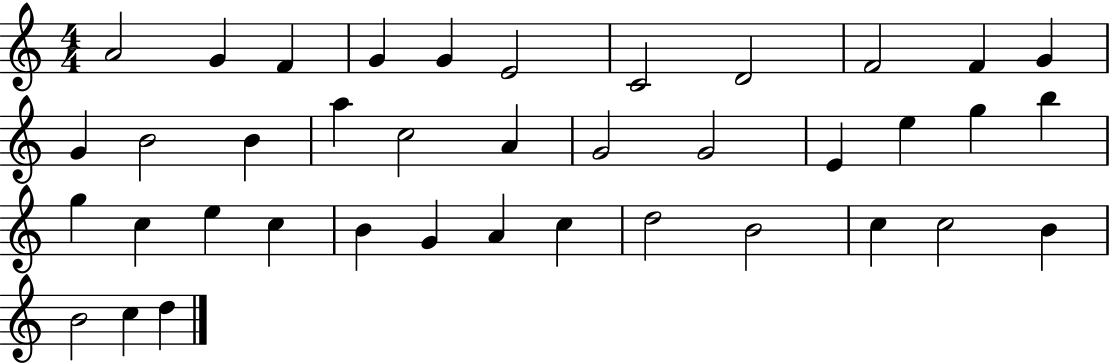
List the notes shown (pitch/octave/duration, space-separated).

A4/h G4/q F4/q G4/q G4/q E4/h C4/h D4/h F4/h F4/q G4/q G4/q B4/h B4/q A5/q C5/h A4/q G4/h G4/h E4/q E5/q G5/q B5/q G5/q C5/q E5/q C5/q B4/q G4/q A4/q C5/q D5/h B4/h C5/q C5/h B4/q B4/h C5/q D5/q